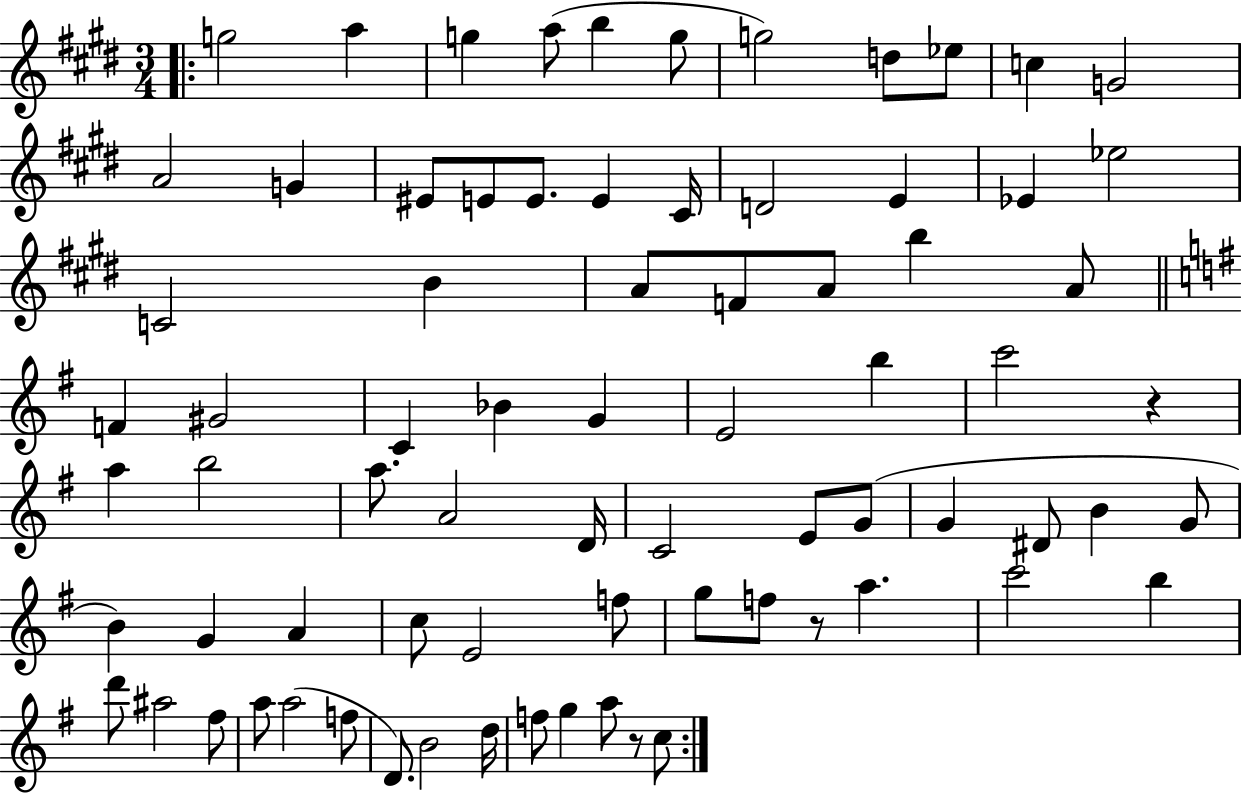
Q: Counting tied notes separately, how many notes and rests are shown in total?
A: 76